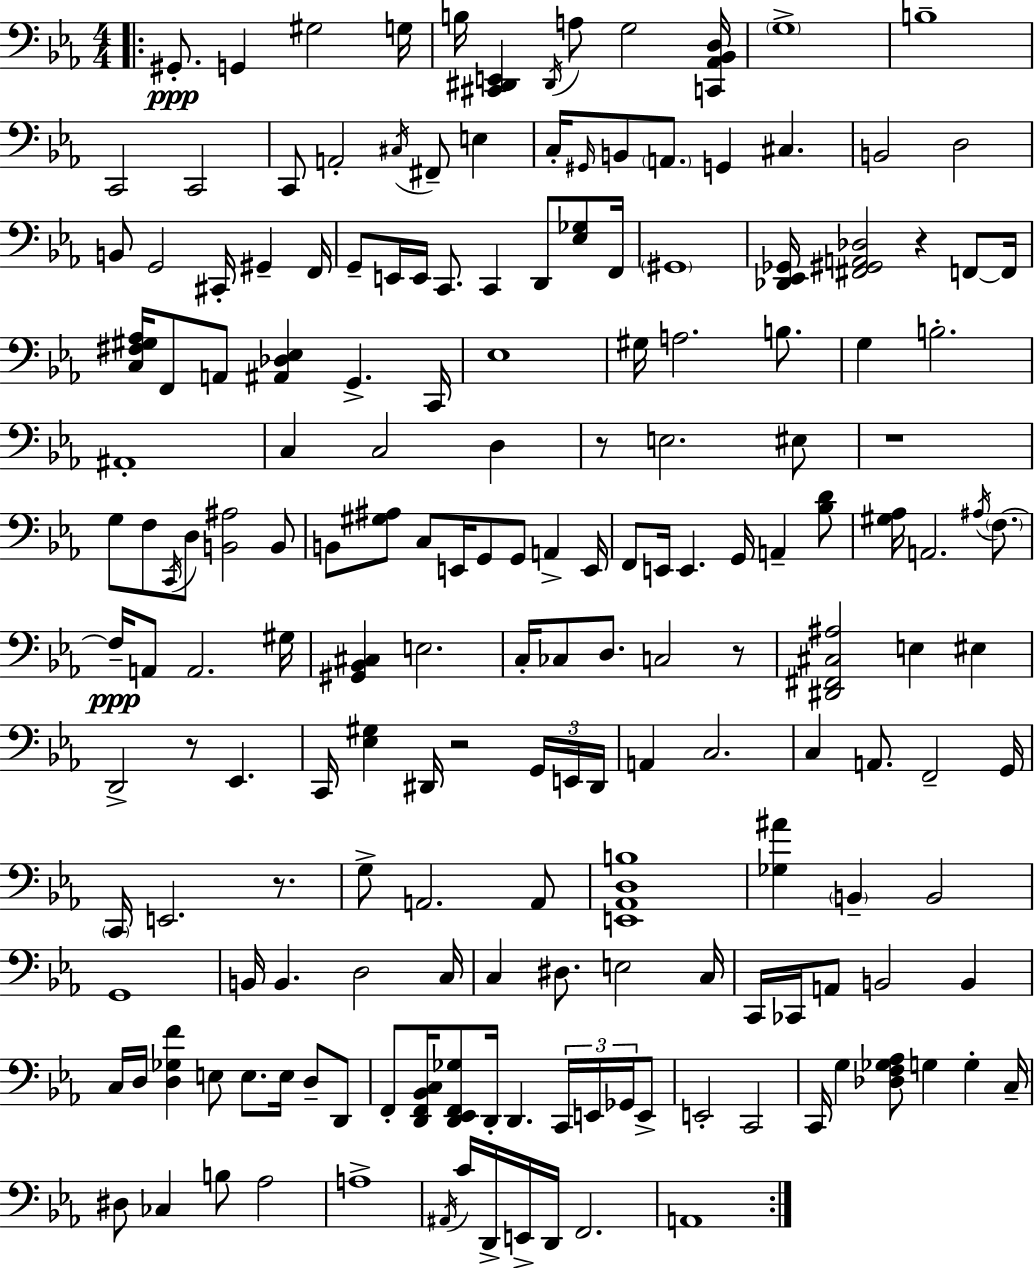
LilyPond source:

{
  \clef bass
  \numericTimeSignature
  \time 4/4
  \key ees \major
  \repeat volta 2 { \bar ".|:" gis,8.-.\ppp g,4 gis2 g16 | b16 <cis, dis, e,>4 \acciaccatura { dis,16 } a8 g2 <c, aes, bes, d>16 | \parenthesize g1-> | b1-- | \break c,2 c,2 | c,8 a,2-. \acciaccatura { cis16 } fis,8-- e4 | c16-. \grace { gis,16 } b,8 \parenthesize a,8. g,4 cis4. | b,2 d2 | \break b,8 g,2 cis,16-. gis,4-- f,16 | g,8-- e,16 e,16 c,8. c,4 d,8 <ees ges>8 f,16 | \parenthesize gis,1 | <des, ees, ges,>16 <fis, gis, a, des>2 r4 f,8~ f,16 | \break <c fis gis aes>16 f,8 a,8 <ais, des ees>4 g,4.-> c,16 | ees1 | gis16 a2. b8. | g4 b2.-. | \break ais,1-. | c4 c2 d4 | r8 e2. eis8 | r1 | \break g8 f8 \acciaccatura { c,16 } d8 <b, ais>2 b,8 | b,8 <gis ais>8 c8 e,16 g,8 g,8 a,4-> e,16 | f,8 e,16 e,4. g,16 a,4-- <bes d'>8 | <gis aes>16 a,2. \acciaccatura { ais16 } \parenthesize f8.~ | \break f16--\ppp a,8 a,2. gis16 | <gis, bes, cis>4 e2. | c16-. ces8 d8. c2 r8 | <dis, fis, cis ais>2 e4 eis4 | \break d,2-> r8 ees,4. | c,16 <ees gis>4 dis,16 r2 \tuplet 3/2 { g,16 e,16 dis,16 } | a,4 c2. | c4 a,8. f,2-- g,16 | \break \parenthesize c,16 e,2. r8. | g8-> a,2. a,8 | <e, aes, d b>1 | <ges ais'>4 \parenthesize b,4-- b,2 | \break g,1 | b,16 b,4. d2 c16 | c4 dis8. e2 c16 | c,16 ces,16 a,8 b,2 b,4 | \break c16 d16 <d ges f'>4 e8 e8. e16 d8-- d,8 | f,8-. <d, f, bes, c>16 <d, ees, f, ges>8 d,16-. d,4. \tuplet 3/2 { c,16 e,16 ges,16 } e,8-> | e,2-. c,2 | c,16 g4 <des f ges aes>8 g4 g4-. c16-- | \break dis8 ces4 b8 aes2 | a1-> | \acciaccatura { ais,16 } c'16 d,16-> e,16-> d,16 f,2. | a,1 | \break }
}